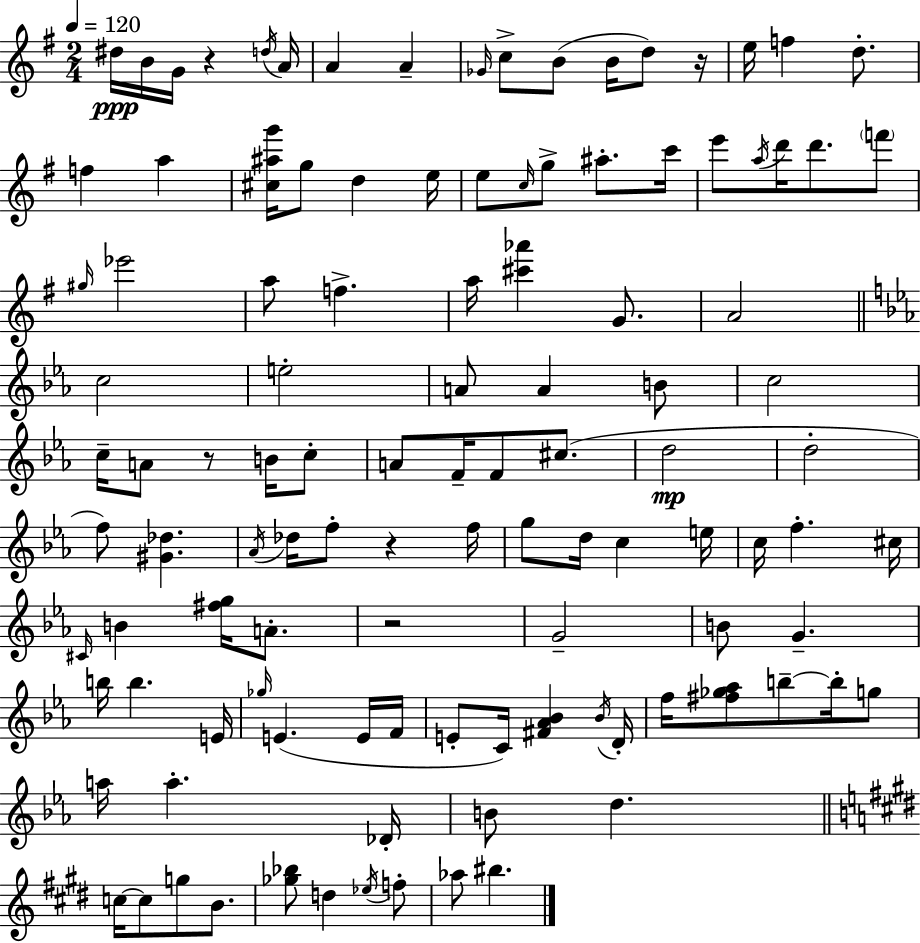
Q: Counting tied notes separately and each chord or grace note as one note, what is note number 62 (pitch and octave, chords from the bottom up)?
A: G5